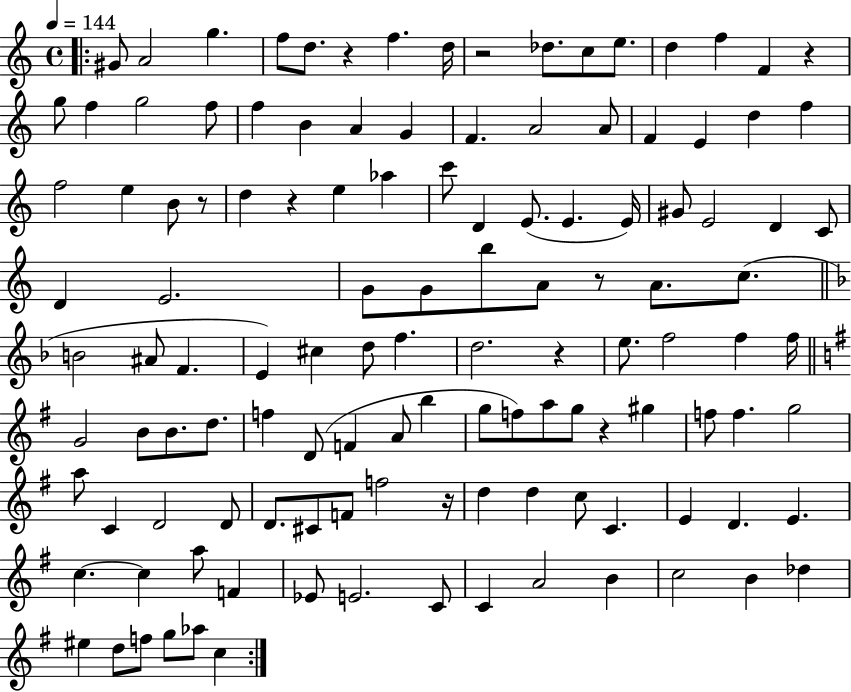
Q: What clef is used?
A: treble